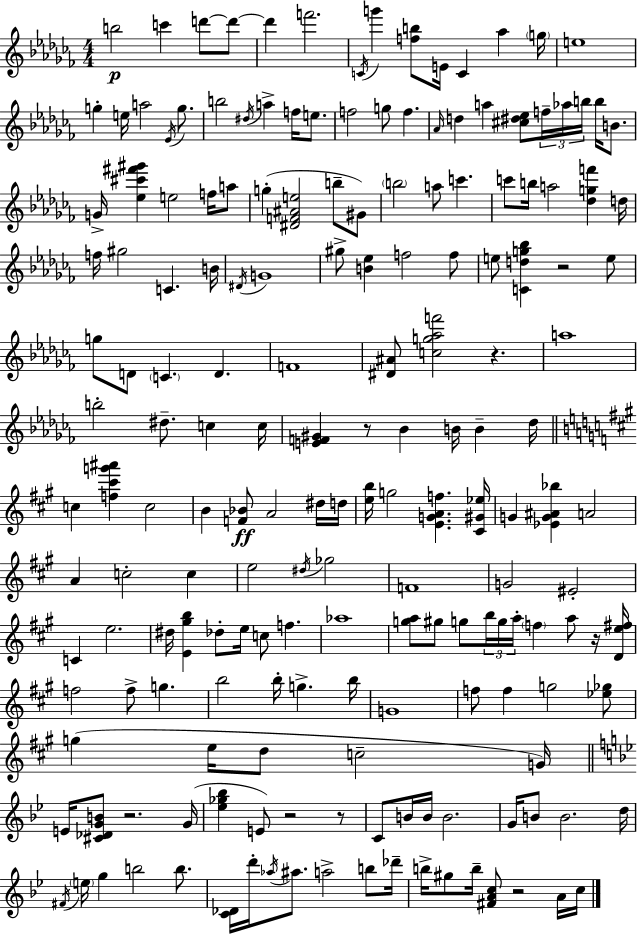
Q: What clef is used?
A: treble